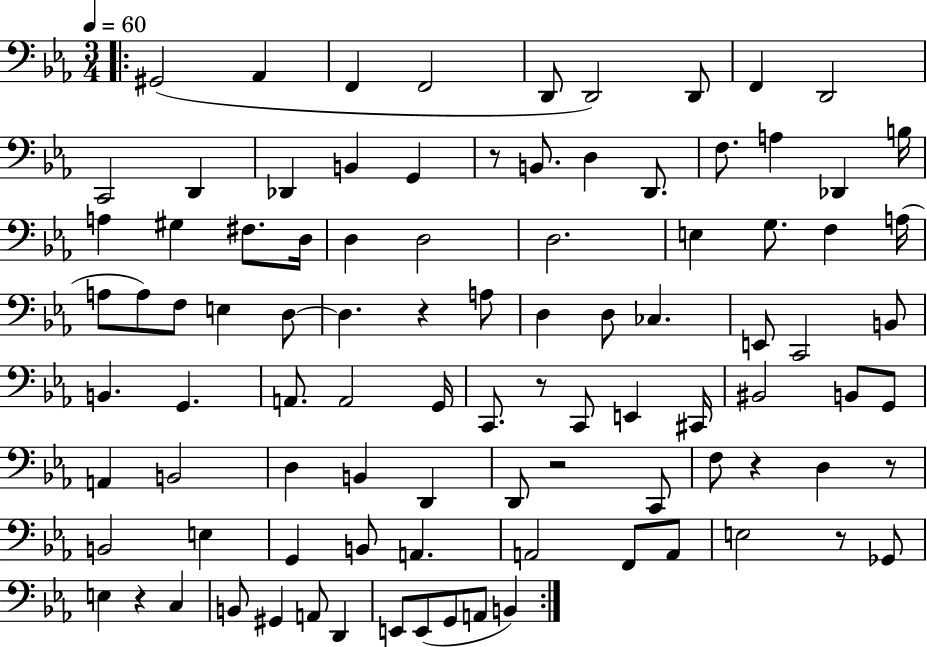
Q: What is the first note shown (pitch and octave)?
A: G#2